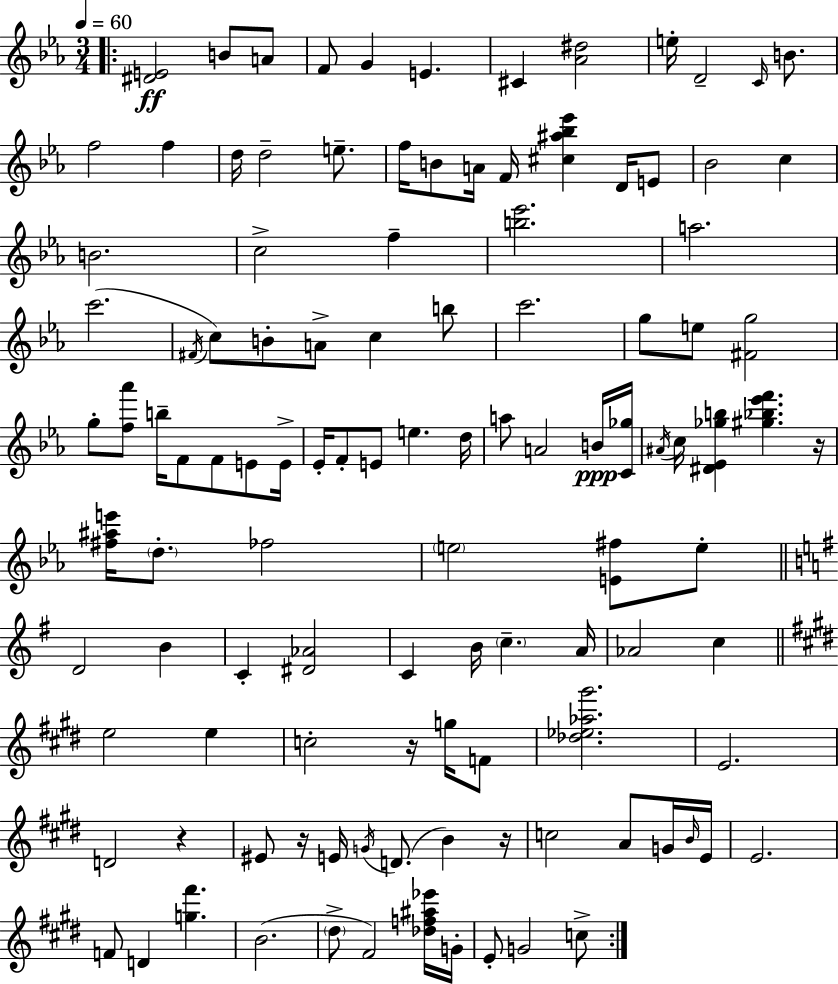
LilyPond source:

{
  \clef treble
  \numericTimeSignature
  \time 3/4
  \key ees \major
  \tempo 4 = 60
  \repeat volta 2 { \bar ".|:" <dis' e'>2\ff b'8 a'8 | f'8 g'4 e'4. | cis'4 <aes' dis''>2 | e''16-. d'2-- \grace { c'16 } b'8. | \break f''2 f''4 | d''16 d''2-- e''8.-- | f''16 b'8 a'16 f'16 <cis'' ais'' bes'' ees'''>4 d'16 e'8 | bes'2 c''4 | \break b'2. | c''2-> f''4-- | <b'' ees'''>2. | a''2. | \break c'''2.( | \acciaccatura { fis'16 } c''8) b'8-. a'8-> c''4 b''8 | c'''2. | g''8 e''8 <fis' g''>2 | \break g''8-. <f'' aes'''>8 b''16-- f'8 f'8 e'8 e'16-> | ees'16-. f'8-. e'8 e''4. d''16 | a''8 a'2 b'16\ppp <c' ges''>16 | \acciaccatura { ais'16 } c''16 <dis' ees' ges'' b''>4 <gis'' bes'' ees''' f'''>4. r16 | \break <fis'' ais'' e'''>16 \parenthesize d''8.-. fes''2 | \parenthesize e''2 <e' fis''>8 e''8-. | \bar "||" \break \key g \major d'2 b'4 | c'4-. <dis' aes'>2 | c'4 b'16 \parenthesize c''4.-- a'16 | aes'2 c''4 | \break \bar "||" \break \key e \major e''2 e''4 | c''2-. r16 g''16 f'8 | <des'' ees'' aes'' gis'''>2. | e'2. | \break d'2 r4 | eis'8 r16 e'16 \acciaccatura { g'16 }( d'8. b'4) r16 | c''2 a'8 g'16 \grace { b'16 } e'16 | e'2. | \break f'8 d'4 <g'' fis'''>4. | b'2.( | \parenthesize dis''8-> fis'2) <des'' f'' ais'' ees'''>16 g'16-. | e'8-. g'2 c''8-> | \break }
}